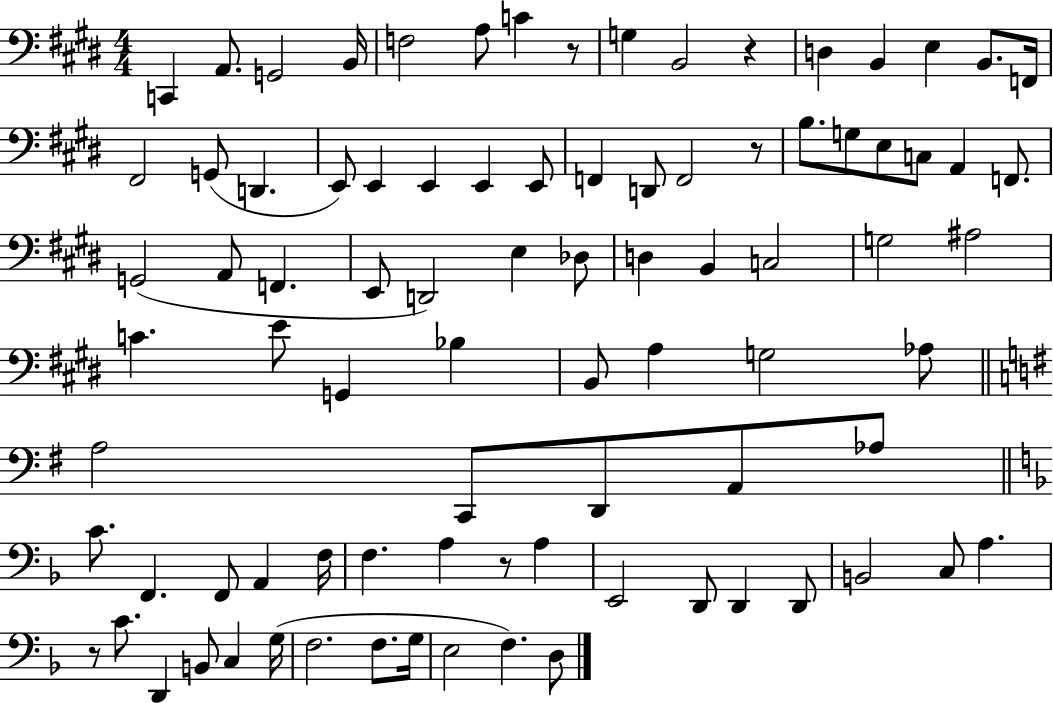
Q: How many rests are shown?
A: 5